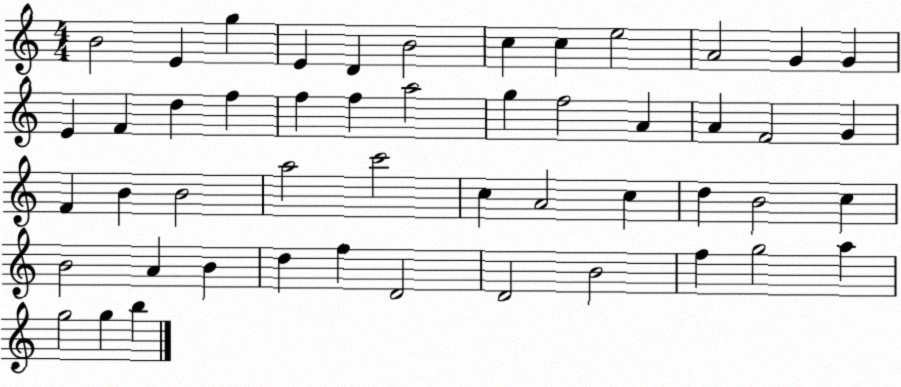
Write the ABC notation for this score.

X:1
T:
M:4/4
L:1/8
K:C
B4 E2 g2 | E2 D2 B4 | c2 c2 e4 | A4 G2 G2 |
E2 F2 d2 f2 | f2 f2 a4 | g2 f4 A2 | A2 F4 G2 |
F2 B2 B4 | a4 c'4 | c2 A4 c2 | d2 B4 c2 |
B4 A2 B2 | d2 f2 D4 | D4 B4 | f2 g4 a2 |
g4 g2 b2 |]